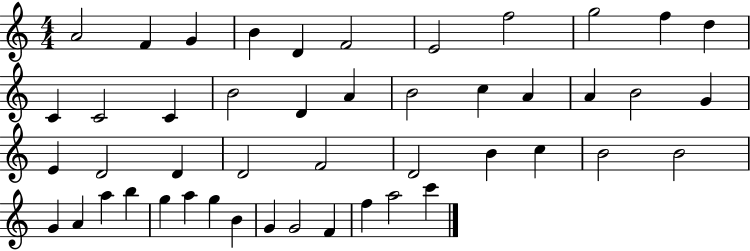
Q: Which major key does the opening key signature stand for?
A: C major